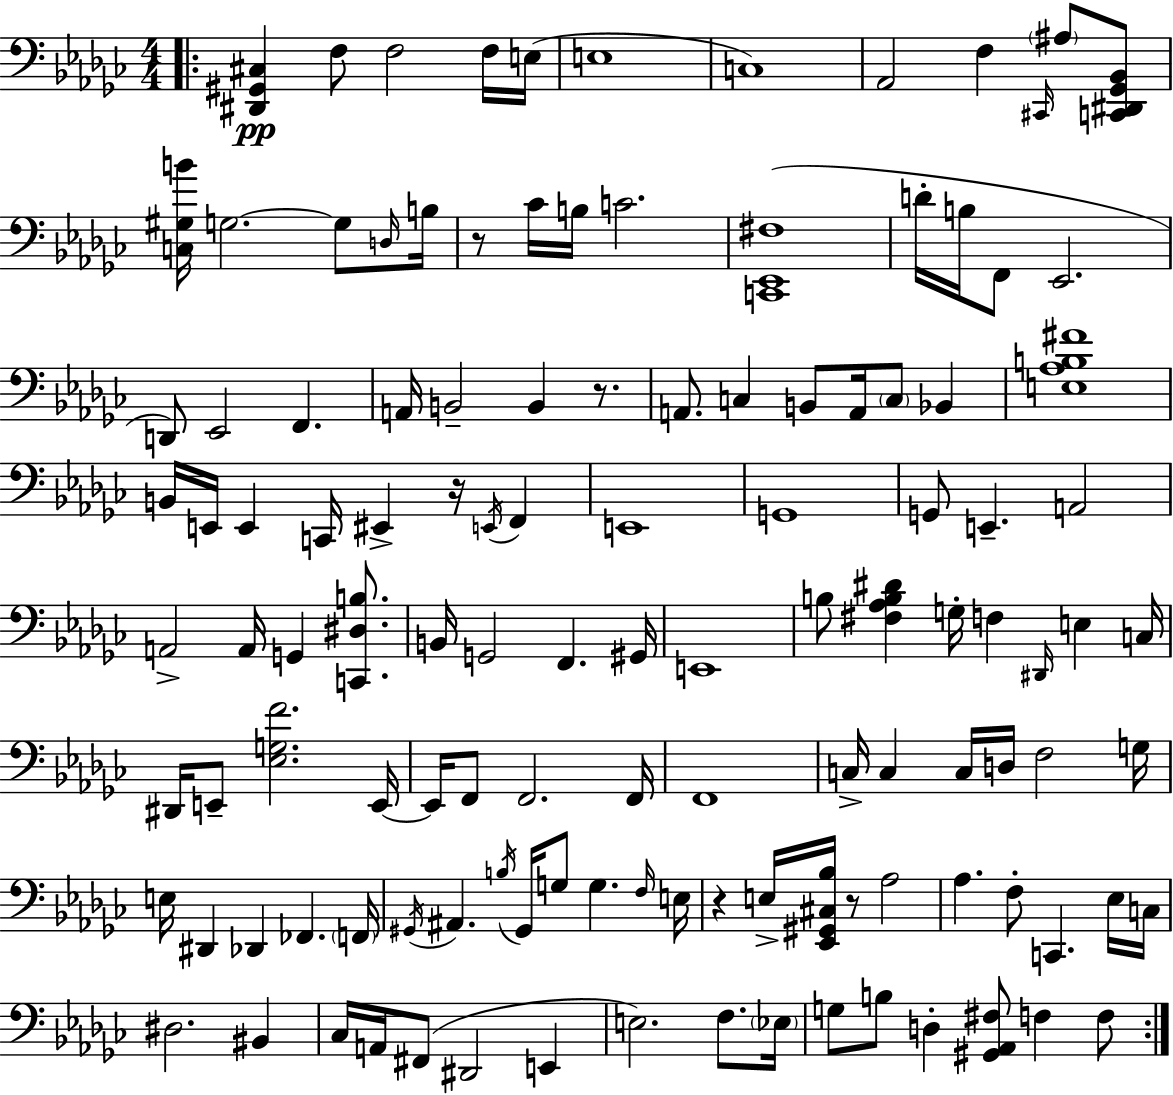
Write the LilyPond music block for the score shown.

{
  \clef bass
  \numericTimeSignature
  \time 4/4
  \key ees \minor
  \repeat volta 2 { \bar ".|:" <dis, gis, cis>4\pp f8 f2 f16 e16( | e1 | c1) | aes,2 f4 \grace { cis,16 } \parenthesize ais8 <c, dis, ges, bes,>8 | \break <c gis b'>16 g2.~ g8 \grace { d16 } b16 | r8 ces'16 b16 c'2. | <c, ees, fis>1( | d'16-. b16 f,8 ees,2. | \break d,8) ees,2 f,4. | a,16 b,2-- b,4 r8. | a,8. c4 b,8 a,16 \parenthesize c8 bes,4 | <e aes b fis'>1 | \break b,16 e,16 e,4 c,16 eis,4-> r16 \acciaccatura { e,16 } f,4 | e,1 | g,1 | g,8 e,4.-- a,2 | \break a,2-> a,16 g,4 <c, dis b>8. | b,16 g,2 f,4. gis,16 | e,1 | b8 <fis aes b dis'>4 g16-. f4 \grace { dis,16 } e4 c16 | \break dis,16 e,8-- <ees g f'>2. e,16~ | e,16 f,8 f,2. f,16 | f,1 | c16-> c4 c16 d16 f2 g16 | \break e16 dis,4 des,4 fes,4. \parenthesize f,16 | \acciaccatura { gis,16 } ais,4. \acciaccatura { b16 } gis,16 g8 g4. \grace { f16 } e16 | r4 e16-> <ees, gis, cis bes>16 r8 aes2 | aes4. f8-. c,4. ees16 c16 | \break dis2. bis,4 | ces16 a,16 fis,8( dis,2 e,4 | e2.) f8. \parenthesize ees16 | g8 b8 d4-. <gis, aes, fis>8 f4 f8 | \break }
}